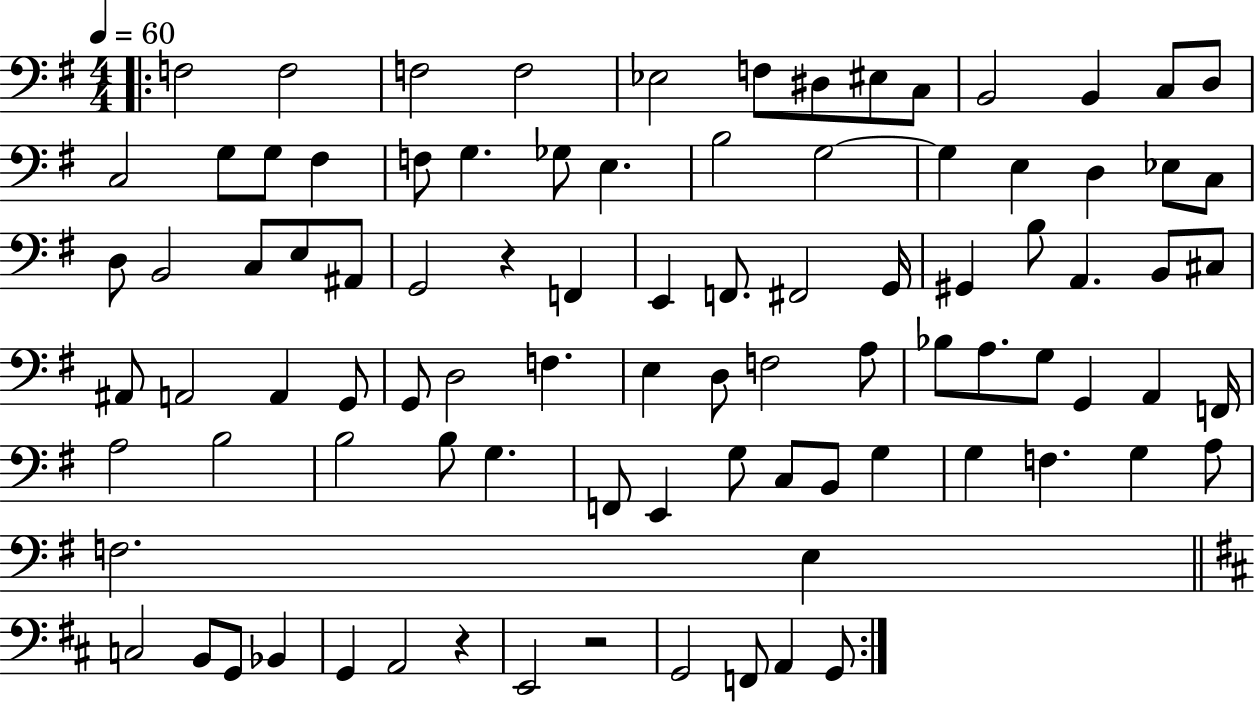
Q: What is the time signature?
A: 4/4